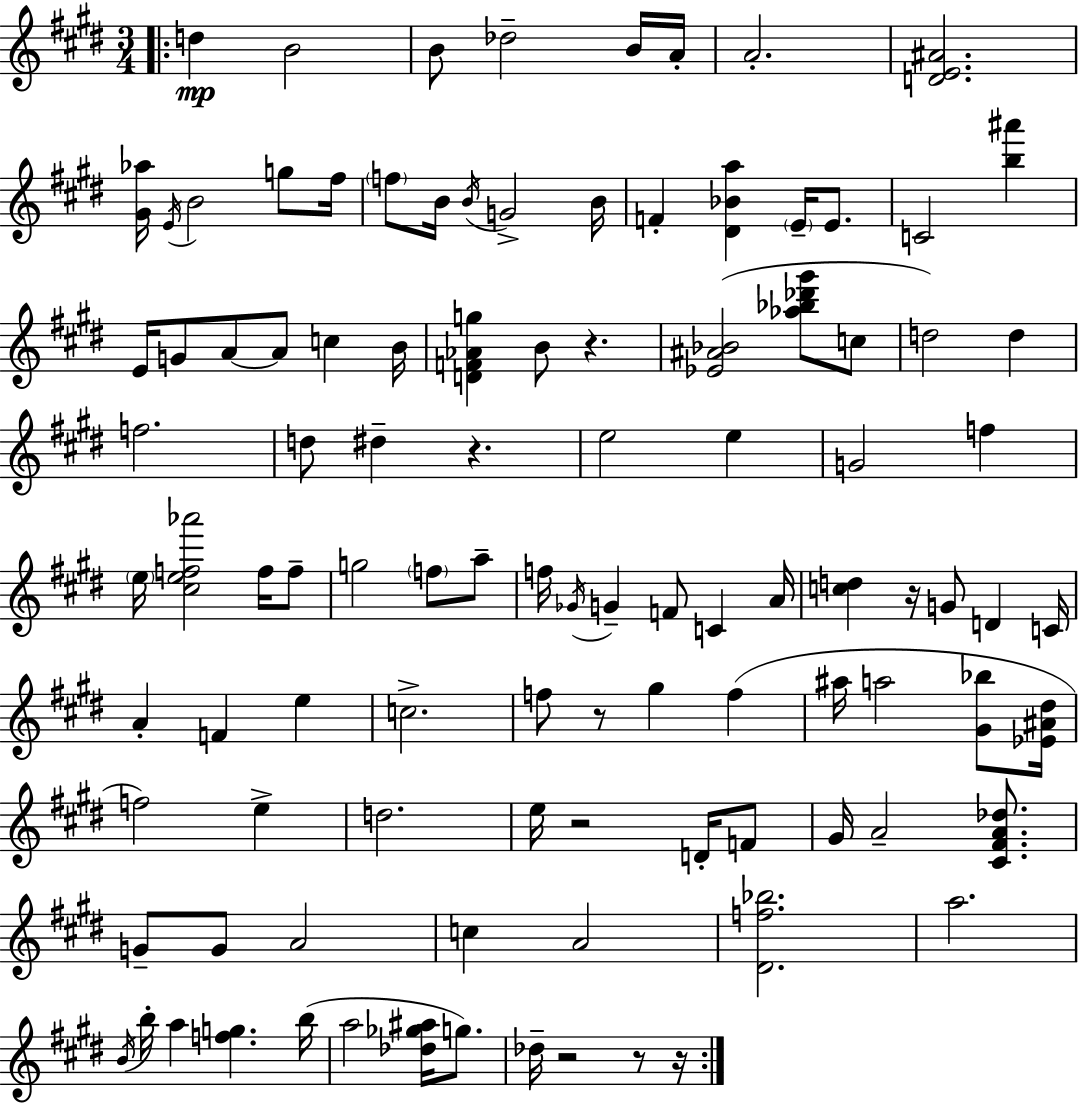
{
  \clef treble
  \numericTimeSignature
  \time 3/4
  \key e \major
  \repeat volta 2 { \bar ".|:" d''4\mp b'2 | b'8 des''2-- b'16 a'16-. | a'2.-. | <d' e' ais'>2. | \break <gis' aes''>16 \acciaccatura { e'16 } b'2 g''8 fis''16 | \parenthesize f''8 b'16 \acciaccatura { b'16 } g'2-> b'16 | f'4-. <dis' bes' a''>4 \parenthesize e'16-- e'8. | c'2 <b'' ais'''>4 | \break e'16 g'8 a'8~ a'8 c''4 b'16 | <d' f' aes' g''>4 b'8 r4. | <ees' ais' bes'>2( <aes'' bes'' des''' gis'''>8 c''8 | d''2) d''4 | \break f''2. | d''8 dis''4-- r4. | e''2 e''4 | g'2 f''4 | \break \parenthesize e''16 <cis'' e'' f'' aes'''>2 f''16 f''8-- | g''2 \parenthesize f''8 a''8-- | f''16 \acciaccatura { ges'16 } g'4-- f'8 c'4 a'16 | <c'' d''>4 r16 g'8 d'4 c'16 | \break a'4-. f'4 e''4 | c''2.-> | f''8 r8 gis''4 f''4( | ais''16 a''2 <gis' bes''>8 <ees' ais' dis''>16 | \break f''2) e''4-> | d''2. | e''16 r2 d'16-. f'8 | gis'16 a'2-- <cis' fis' a' des''>8. | \break g'8-- g'8 a'2 | c''4 a'2 | <dis' f'' bes''>2. | a''2. | \break \acciaccatura { b'16 } b''16-. a''4 <f'' g''>4. b''16( | a''2 <des'' ges'' ais''>16 g''8.) | des''16-- r2 r8 r16 | }
}